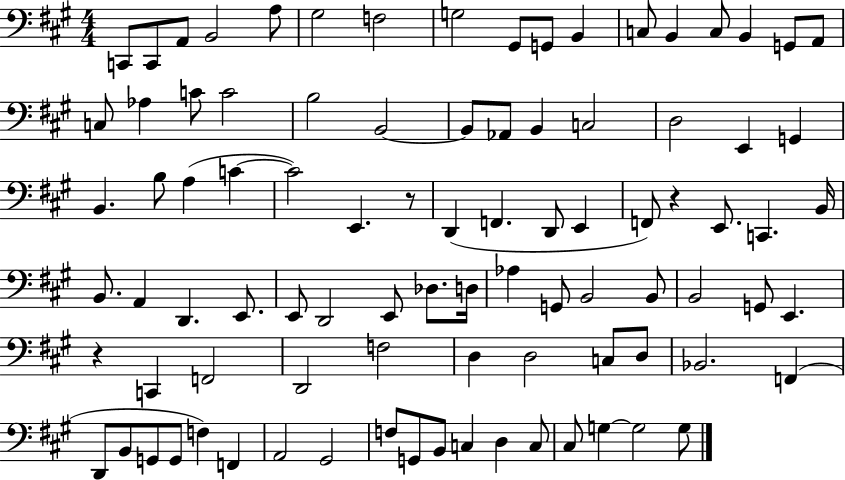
C2/e C2/e A2/e B2/h A3/e G#3/h F3/h G3/h G#2/e G2/e B2/q C3/e B2/q C3/e B2/q G2/e A2/e C3/e Ab3/q C4/e C4/h B3/h B2/h B2/e Ab2/e B2/q C3/h D3/h E2/q G2/q B2/q. B3/e A3/q C4/q C4/h E2/q. R/e D2/q F2/q. D2/e E2/q F2/e R/q E2/e. C2/q. B2/s B2/e. A2/q D2/q. E2/e. E2/e D2/h E2/e Db3/e. D3/s Ab3/q G2/e B2/h B2/e B2/h G2/e E2/q. R/q C2/q F2/h D2/h F3/h D3/q D3/h C3/e D3/e Bb2/h. F2/q D2/e B2/e G2/e G2/e F3/q F2/q A2/h G#2/h F3/e G2/e B2/e C3/q D3/q C3/e C#3/e G3/q G3/h G3/e